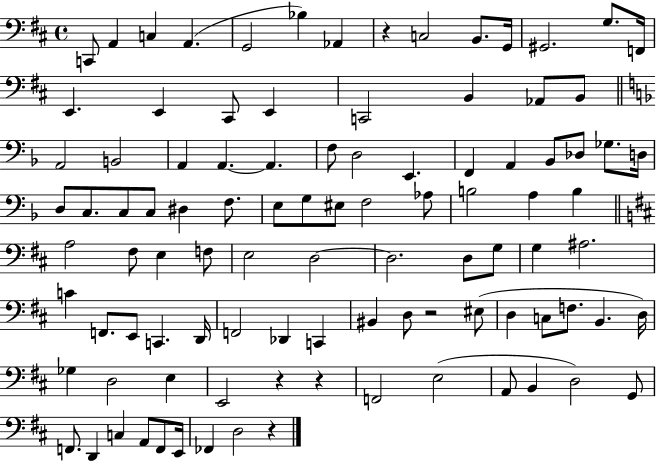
X:1
T:
M:C
L:1/8
K:D clef=bass
=C,, A,,2 =C,2 (A,,3 | G,,4 _B,2) _A,,2 | z2 =C,4 B,,3/2 G,,/2 | ^G,,6 =G,3/2 =F,,/2 |
E,,3 E,,2 C,, E,,2 | =C,,4 B,,2 _A,, B,, ||
K:F clef=bass
A,,4 =B,,4 | A,,2 A,,3- A,,3 | F, D,4 E,,3 | F,,2 A,,2 B,, _D, _G,3/2 =D,/2 |
D, C,3/2 C, C, ^D,2 F,3/2 | E, G, ^E, F,4 _A, | =B,4 A,2 =B,2 ||
K:D clef=bass
A,4 F, E,2 =F, | E,4 D,4- | D,6 D, G, | G,2 ^A,6 |
=C2 =F,,3/2 E,, =C,,3 D,,/2 | =F,,4 _D,,2 =C,,2 | ^B,,2 D, z4 (^E, | D,2 =C, =F,3/2 B,,3 D,/2) |
_G,2 D,4 E,2 | E,,4 z2 z2 | =F,,4 (E,4 | A,, B,,2 D,4) G,, |
=F,,3/2 D,,2 =C,2 A,, =F,, E,,/2 | _F,,2 D,4 z2 |]